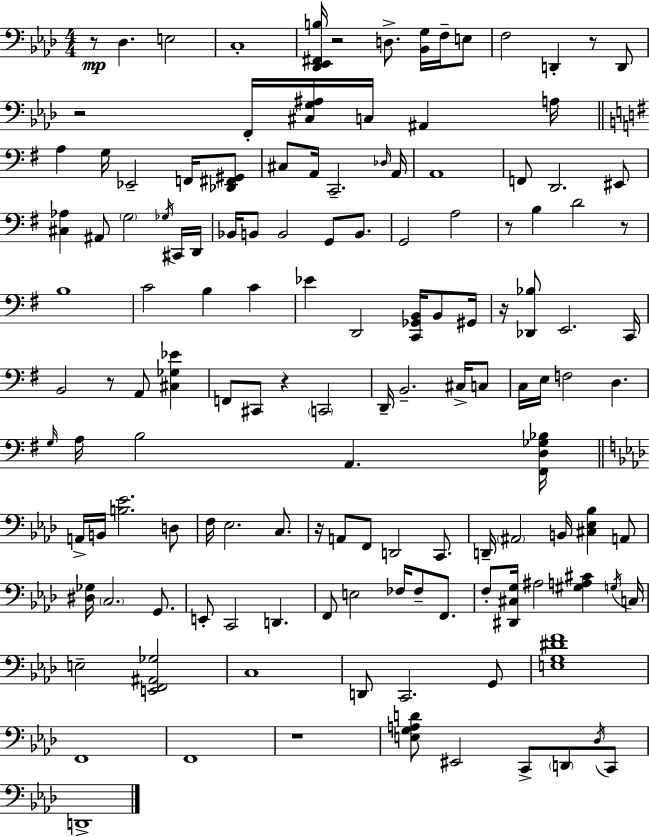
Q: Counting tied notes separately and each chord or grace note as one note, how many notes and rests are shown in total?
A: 136